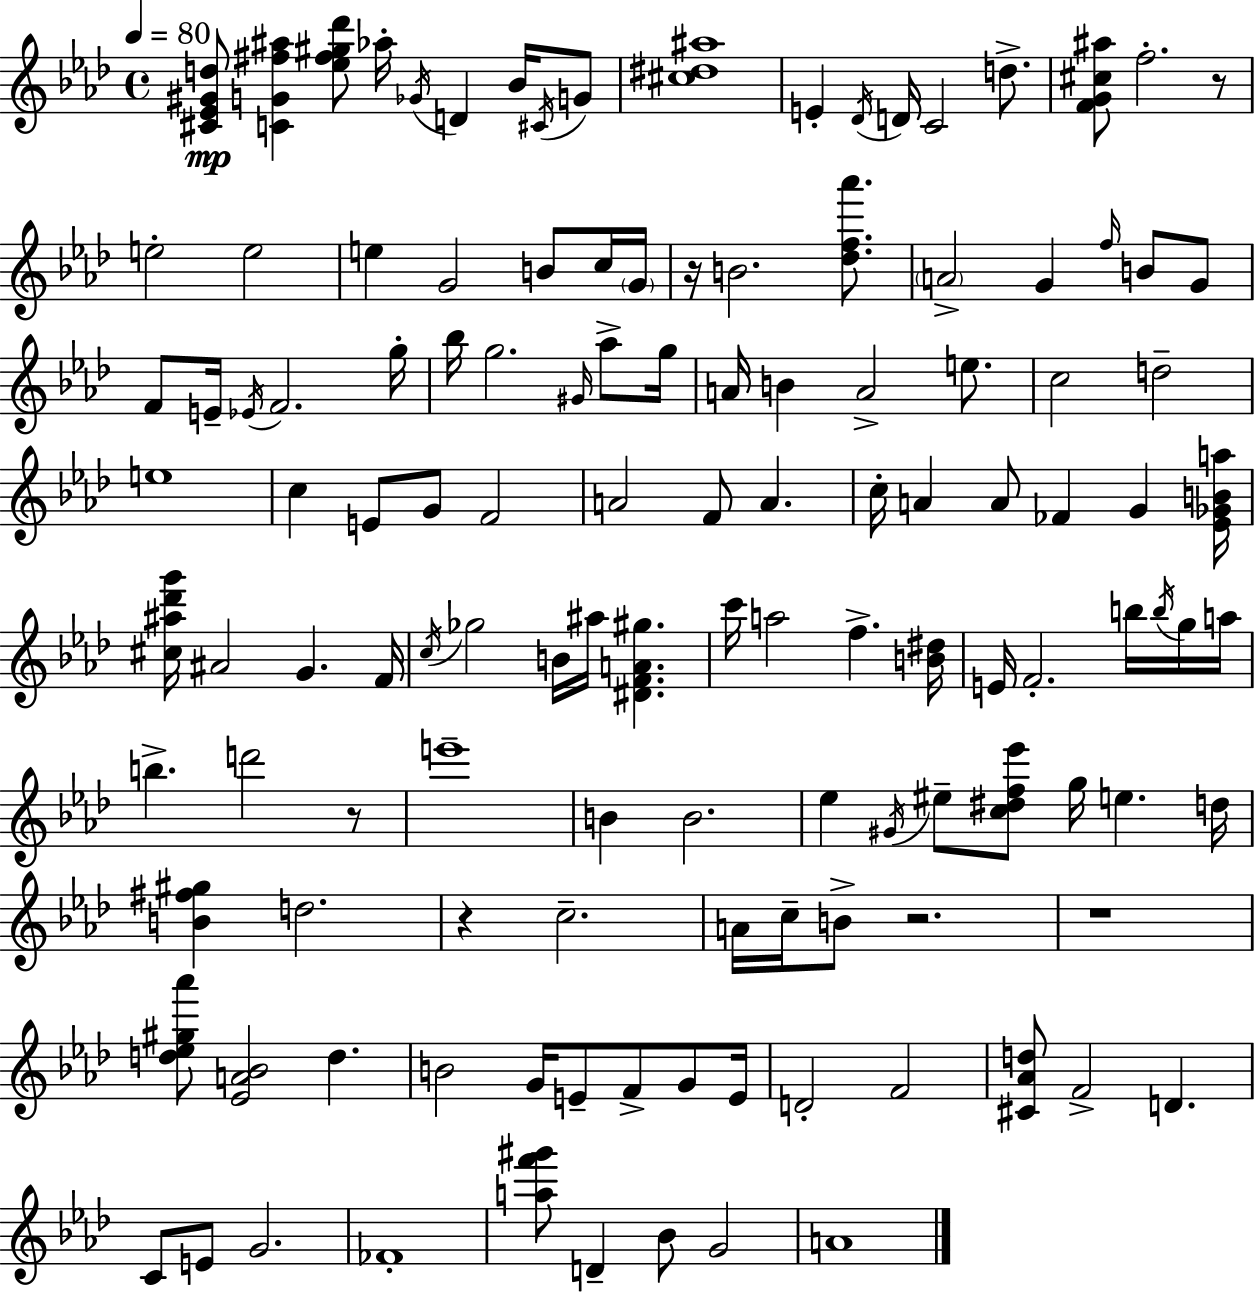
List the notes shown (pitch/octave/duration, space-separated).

[C#4,Eb4,G#4,D5]/e [C4,G4,F#5,A#5]/q [Eb5,F#5,G#5,Db6]/e Ab5/s {Gb4/s} D4/q Bb4/s {C#4/s} G4/e [C#5,D#5,A#5]/w E4/q {Db4/s} D4/s C4/h D5/e. [F4,G4,C#5,A#5]/e F5/h. R/e E5/h E5/h E5/q G4/h B4/e C5/s G4/s R/s B4/h. [Db5,F5,Ab6]/e. A4/h G4/q {F5/s} B4/e G4/e F4/e E4/s {Eb4/s} F4/h. G5/s Bb5/s G5/h. {G#4/s} Ab5/e G5/s A4/s B4/q A4/h E5/e. C5/h D5/h E5/w C5/q E4/e G4/e F4/h A4/h F4/e A4/q. C5/s A4/q A4/e Fb4/q G4/q [Eb4,Gb4,B4,A5]/s [C#5,A#5,Db6,G6]/s A#4/h G4/q. F4/s {C5/s} Gb5/h B4/s A#5/s [D#4,F4,A4,G#5]/q. C6/s A5/h F5/q. [B4,D#5]/s E4/s F4/h. B5/s {B5/s} G5/s A5/s B5/q. D6/h R/e E6/w B4/q B4/h. Eb5/q {G#4/s} E#5/e [C5,D#5,F5,Eb6]/e G5/s E5/q. D5/s [B4,F#5,G#5]/q D5/h. R/q C5/h. A4/s C5/s B4/e R/h. R/w [D5,Eb5,G#5,Ab6]/e [Eb4,A4,Bb4]/h D5/q. B4/h G4/s E4/e F4/e G4/e E4/s D4/h F4/h [C#4,Ab4,D5]/e F4/h D4/q. C4/e E4/e G4/h. Fb4/w [A5,F6,G#6]/e D4/q Bb4/e G4/h A4/w